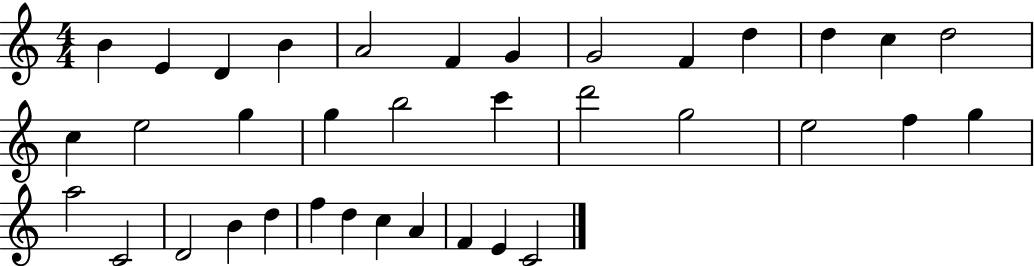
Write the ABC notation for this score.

X:1
T:
M:4/4
L:1/8
K:C
B2 E2 D2 B2 | A4 F2 G2 | G4 F2 d2 | d2 c2 d4 |
c2 e4 g2 | g2 b4 c'2 | d'4 g4 | e4 f2 g2 |
a4 C4 | D4 B2 d2 | f2 d2 c2 A2 | F2 E2 C4 |]